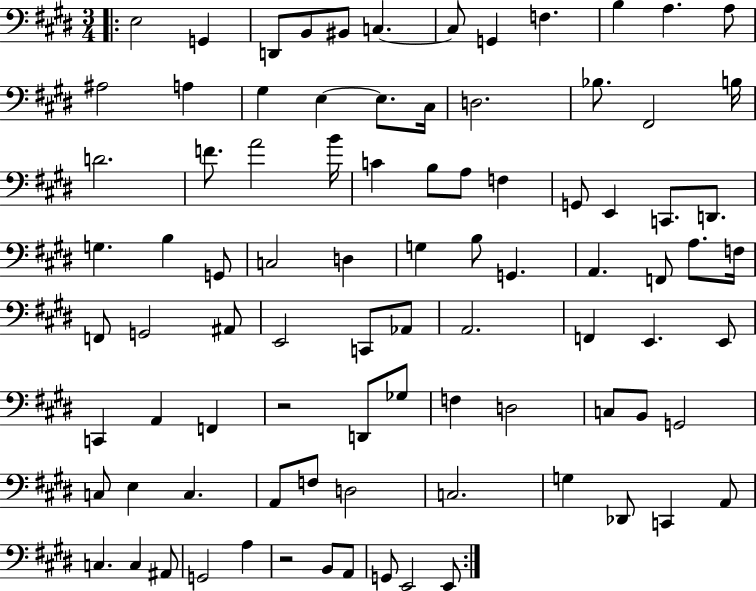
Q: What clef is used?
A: bass